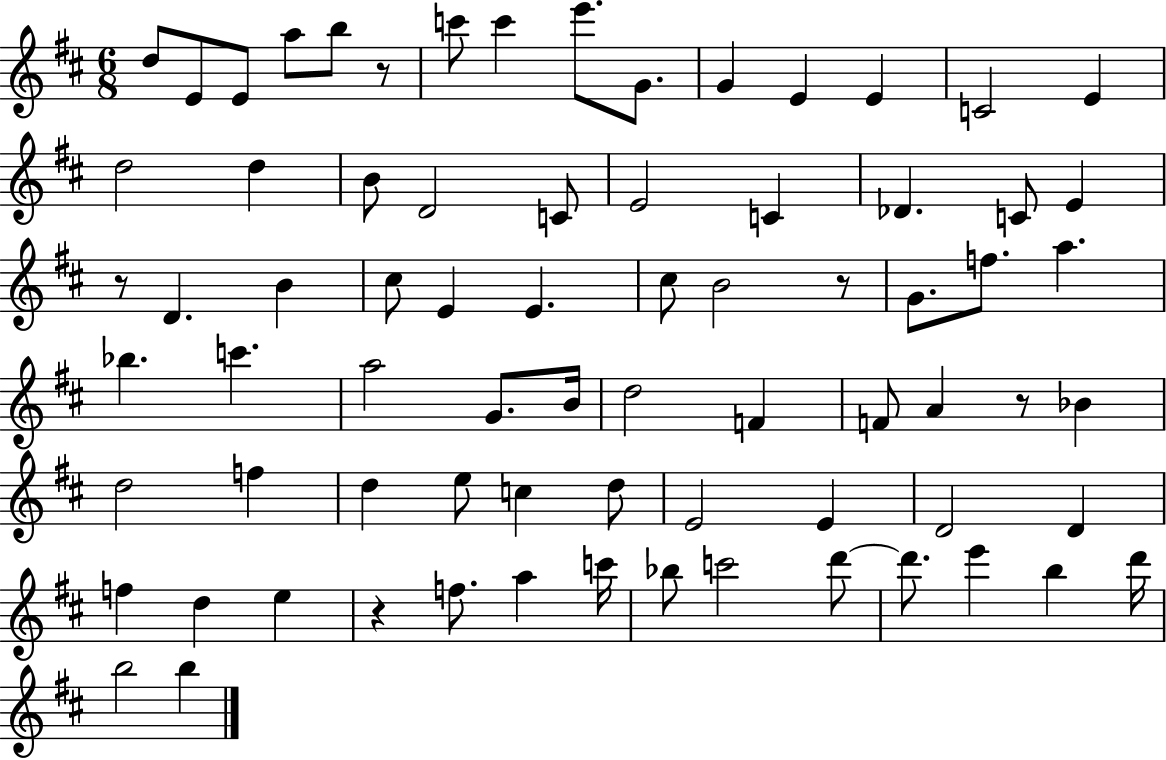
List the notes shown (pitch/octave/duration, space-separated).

D5/e E4/e E4/e A5/e B5/e R/e C6/e C6/q E6/e. G4/e. G4/q E4/q E4/q C4/h E4/q D5/h D5/q B4/e D4/h C4/e E4/h C4/q Db4/q. C4/e E4/q R/e D4/q. B4/q C#5/e E4/q E4/q. C#5/e B4/h R/e G4/e. F5/e. A5/q. Bb5/q. C6/q. A5/h G4/e. B4/s D5/h F4/q F4/e A4/q R/e Bb4/q D5/h F5/q D5/q E5/e C5/q D5/e E4/h E4/q D4/h D4/q F5/q D5/q E5/q R/q F5/e. A5/q C6/s Bb5/e C6/h D6/e D6/e. E6/q B5/q D6/s B5/h B5/q